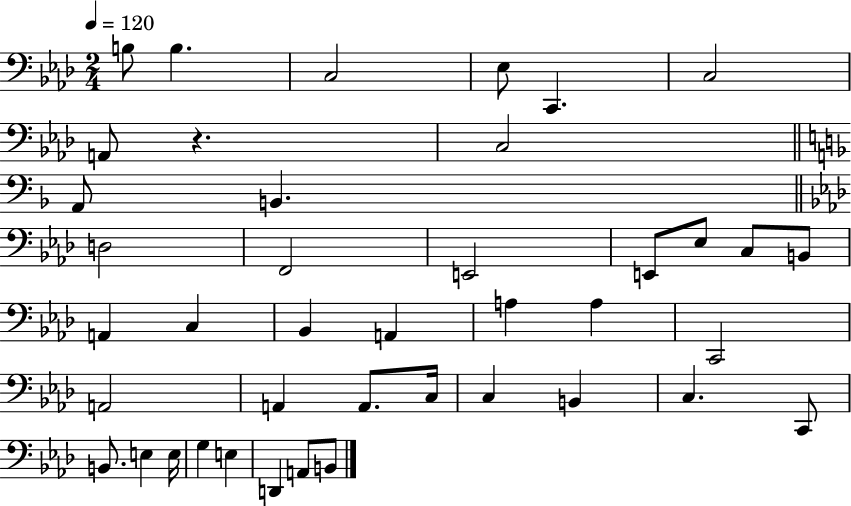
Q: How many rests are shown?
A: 1